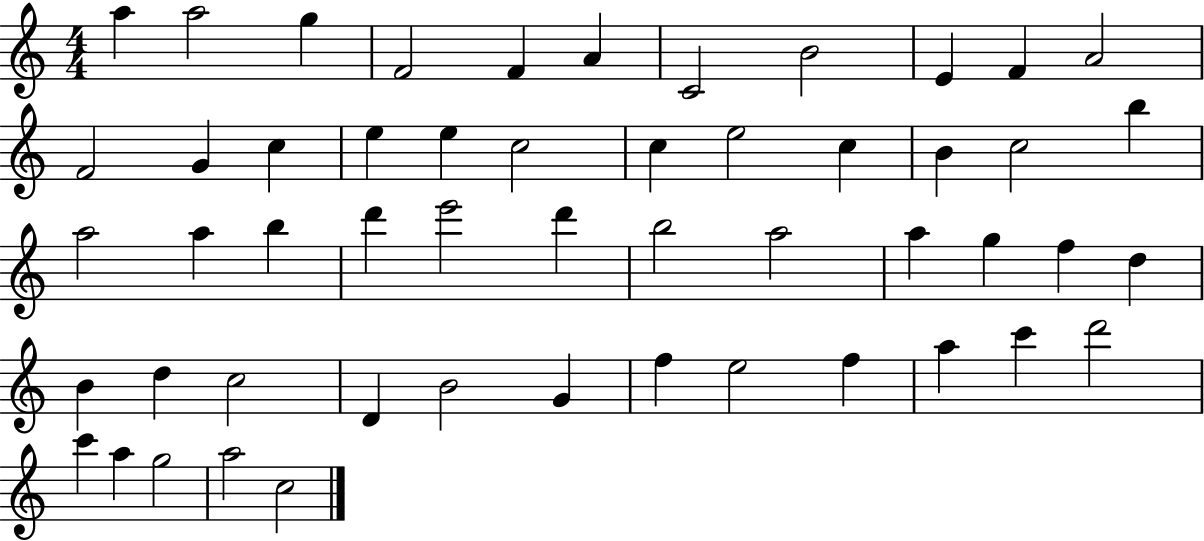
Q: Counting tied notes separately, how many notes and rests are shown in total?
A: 52